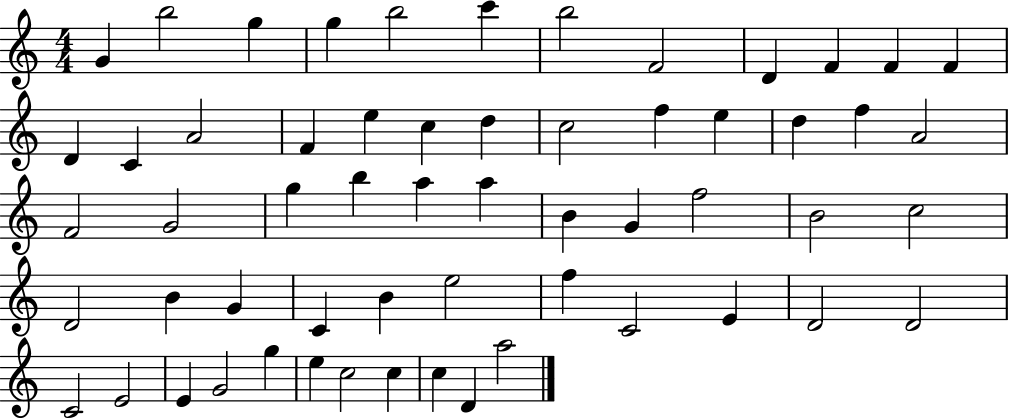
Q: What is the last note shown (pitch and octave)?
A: A5